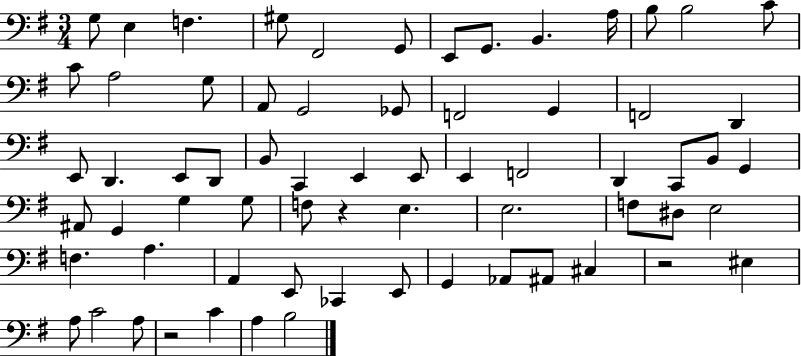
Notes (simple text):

G3/e E3/q F3/q. G#3/e F#2/h G2/e E2/e G2/e. B2/q. A3/s B3/e B3/h C4/e C4/e A3/h G3/e A2/e G2/h Gb2/e F2/h G2/q F2/h D2/q E2/e D2/q. E2/e D2/e B2/e C2/q E2/q E2/e E2/q F2/h D2/q C2/e B2/e G2/q A#2/e G2/q G3/q G3/e F3/e R/q E3/q. E3/h. F3/e D#3/e E3/h F3/q. A3/q. A2/q E2/e Cb2/q E2/e G2/q Ab2/e A#2/e C#3/q R/h E#3/q A3/e C4/h A3/e R/h C4/q A3/q B3/h